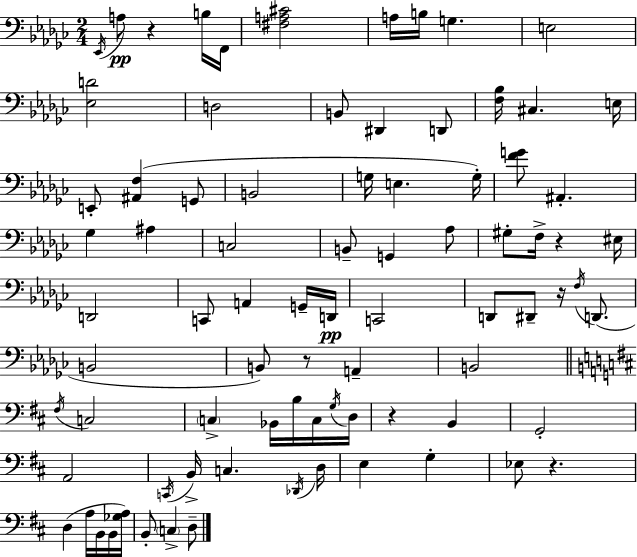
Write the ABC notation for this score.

X:1
T:
M:2/4
L:1/8
K:Ebm clef=bass
{/E,,/2} !pp!=A, z2 =B,/2 F,,/2 | [^F,=A,^C]4 | =A,/2 =B,/2 =G,3 | =E,4 |
[E,=D]4 | =D,4 | =B,, ^D,,2 =D,, | [F,B,]/2 ^C,3 =E,/2 |
.=E,, ([^A,,F,]2 =G,, | =B,,4 | =G,/2 =E,3 .=G,/2) | [F=G] .^A,,3 |
G,2 ^A,2 | =C,4 | !tenuto!=B,, =G,,2 A, | .^G, !accent!F,/2 z2 ^E,/2 |
=D,,4 | =C,, =A,,2 !tenuto!=G,,/2 !pp!=D,,/2 | =C,,4 | =D,, !tenuto!^D,, z/2 {/F,/2} (=D,,3/2 |
=B,,4 | =B,,) z !tenuto!=A,,2 | =B,,4 ||
K:D clef=bass
{/F,/2} =C,4 | !accent!=C,2 _B,,/2 =B,/2 =C,/2 {/G,/2} D,/2 | z2 B,,2 | .G,,4 |
A,,4 | {/=C,,/2} !accent!B,,/2 =C,3 {/_D,,/2} =D,/2 | E,2 .G,2 | _E, z3 |
(D,2 A,/2 B,,/2 B,,/2 [_G,A,]/2) | .B,, !accent!=C,2 !tenuto!D, |]